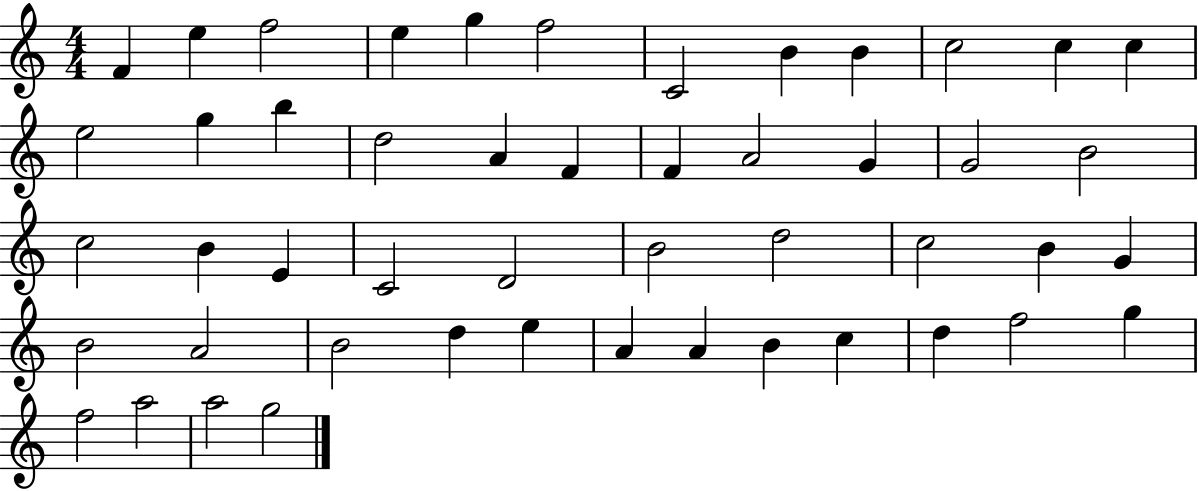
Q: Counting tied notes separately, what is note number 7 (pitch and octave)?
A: C4